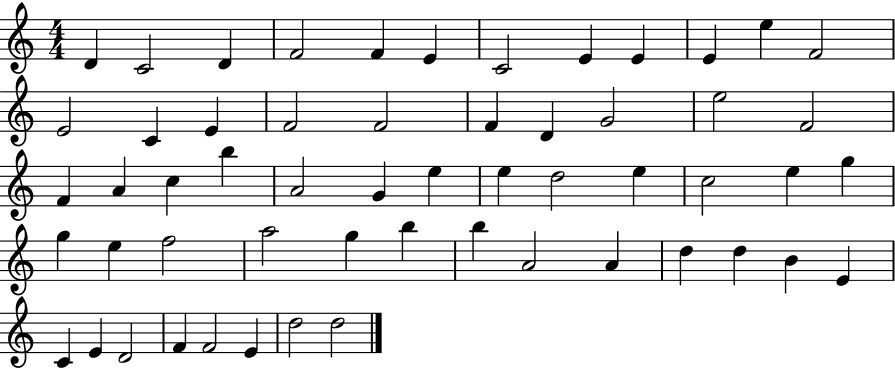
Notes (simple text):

D4/q C4/h D4/q F4/h F4/q E4/q C4/h E4/q E4/q E4/q E5/q F4/h E4/h C4/q E4/q F4/h F4/h F4/q D4/q G4/h E5/h F4/h F4/q A4/q C5/q B5/q A4/h G4/q E5/q E5/q D5/h E5/q C5/h E5/q G5/q G5/q E5/q F5/h A5/h G5/q B5/q B5/q A4/h A4/q D5/q D5/q B4/q E4/q C4/q E4/q D4/h F4/q F4/h E4/q D5/h D5/h